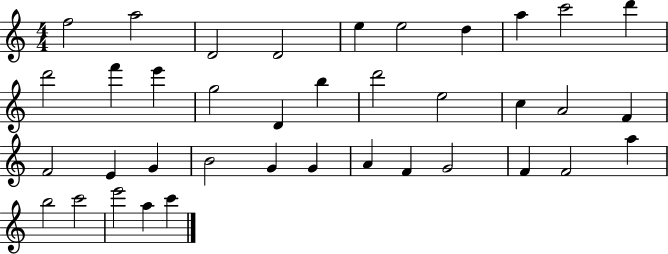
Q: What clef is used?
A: treble